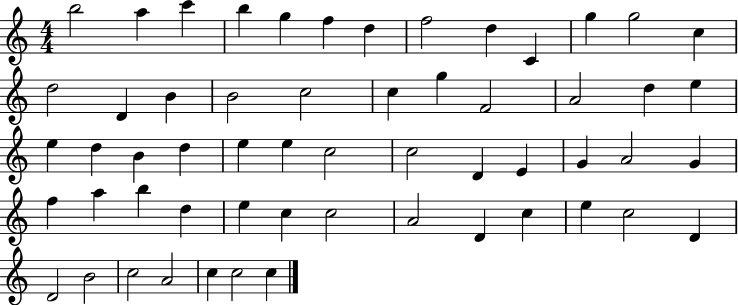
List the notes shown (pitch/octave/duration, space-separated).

B5/h A5/q C6/q B5/q G5/q F5/q D5/q F5/h D5/q C4/q G5/q G5/h C5/q D5/h D4/q B4/q B4/h C5/h C5/q G5/q F4/h A4/h D5/q E5/q E5/q D5/q B4/q D5/q E5/q E5/q C5/h C5/h D4/q E4/q G4/q A4/h G4/q F5/q A5/q B5/q D5/q E5/q C5/q C5/h A4/h D4/q C5/q E5/q C5/h D4/q D4/h B4/h C5/h A4/h C5/q C5/h C5/q